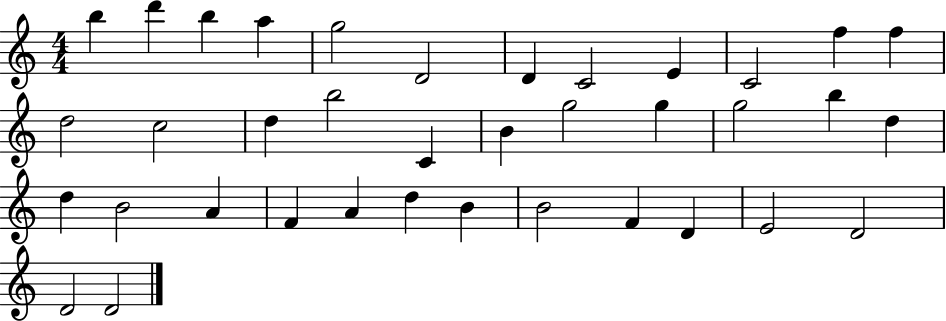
X:1
T:
M:4/4
L:1/8
K:C
b2 d'2 b2 a2 | g4 D4 | D2 C4 E2 | C4 f2 f2 |
d4 c4 | d2 b4 C2 | B2 g4 g2 | g4 b2 d2 |
d2 B4 A2 | F2 A2 d2 B2 | B4 F2 D2 | E4 D4 |
D4 D4 |]